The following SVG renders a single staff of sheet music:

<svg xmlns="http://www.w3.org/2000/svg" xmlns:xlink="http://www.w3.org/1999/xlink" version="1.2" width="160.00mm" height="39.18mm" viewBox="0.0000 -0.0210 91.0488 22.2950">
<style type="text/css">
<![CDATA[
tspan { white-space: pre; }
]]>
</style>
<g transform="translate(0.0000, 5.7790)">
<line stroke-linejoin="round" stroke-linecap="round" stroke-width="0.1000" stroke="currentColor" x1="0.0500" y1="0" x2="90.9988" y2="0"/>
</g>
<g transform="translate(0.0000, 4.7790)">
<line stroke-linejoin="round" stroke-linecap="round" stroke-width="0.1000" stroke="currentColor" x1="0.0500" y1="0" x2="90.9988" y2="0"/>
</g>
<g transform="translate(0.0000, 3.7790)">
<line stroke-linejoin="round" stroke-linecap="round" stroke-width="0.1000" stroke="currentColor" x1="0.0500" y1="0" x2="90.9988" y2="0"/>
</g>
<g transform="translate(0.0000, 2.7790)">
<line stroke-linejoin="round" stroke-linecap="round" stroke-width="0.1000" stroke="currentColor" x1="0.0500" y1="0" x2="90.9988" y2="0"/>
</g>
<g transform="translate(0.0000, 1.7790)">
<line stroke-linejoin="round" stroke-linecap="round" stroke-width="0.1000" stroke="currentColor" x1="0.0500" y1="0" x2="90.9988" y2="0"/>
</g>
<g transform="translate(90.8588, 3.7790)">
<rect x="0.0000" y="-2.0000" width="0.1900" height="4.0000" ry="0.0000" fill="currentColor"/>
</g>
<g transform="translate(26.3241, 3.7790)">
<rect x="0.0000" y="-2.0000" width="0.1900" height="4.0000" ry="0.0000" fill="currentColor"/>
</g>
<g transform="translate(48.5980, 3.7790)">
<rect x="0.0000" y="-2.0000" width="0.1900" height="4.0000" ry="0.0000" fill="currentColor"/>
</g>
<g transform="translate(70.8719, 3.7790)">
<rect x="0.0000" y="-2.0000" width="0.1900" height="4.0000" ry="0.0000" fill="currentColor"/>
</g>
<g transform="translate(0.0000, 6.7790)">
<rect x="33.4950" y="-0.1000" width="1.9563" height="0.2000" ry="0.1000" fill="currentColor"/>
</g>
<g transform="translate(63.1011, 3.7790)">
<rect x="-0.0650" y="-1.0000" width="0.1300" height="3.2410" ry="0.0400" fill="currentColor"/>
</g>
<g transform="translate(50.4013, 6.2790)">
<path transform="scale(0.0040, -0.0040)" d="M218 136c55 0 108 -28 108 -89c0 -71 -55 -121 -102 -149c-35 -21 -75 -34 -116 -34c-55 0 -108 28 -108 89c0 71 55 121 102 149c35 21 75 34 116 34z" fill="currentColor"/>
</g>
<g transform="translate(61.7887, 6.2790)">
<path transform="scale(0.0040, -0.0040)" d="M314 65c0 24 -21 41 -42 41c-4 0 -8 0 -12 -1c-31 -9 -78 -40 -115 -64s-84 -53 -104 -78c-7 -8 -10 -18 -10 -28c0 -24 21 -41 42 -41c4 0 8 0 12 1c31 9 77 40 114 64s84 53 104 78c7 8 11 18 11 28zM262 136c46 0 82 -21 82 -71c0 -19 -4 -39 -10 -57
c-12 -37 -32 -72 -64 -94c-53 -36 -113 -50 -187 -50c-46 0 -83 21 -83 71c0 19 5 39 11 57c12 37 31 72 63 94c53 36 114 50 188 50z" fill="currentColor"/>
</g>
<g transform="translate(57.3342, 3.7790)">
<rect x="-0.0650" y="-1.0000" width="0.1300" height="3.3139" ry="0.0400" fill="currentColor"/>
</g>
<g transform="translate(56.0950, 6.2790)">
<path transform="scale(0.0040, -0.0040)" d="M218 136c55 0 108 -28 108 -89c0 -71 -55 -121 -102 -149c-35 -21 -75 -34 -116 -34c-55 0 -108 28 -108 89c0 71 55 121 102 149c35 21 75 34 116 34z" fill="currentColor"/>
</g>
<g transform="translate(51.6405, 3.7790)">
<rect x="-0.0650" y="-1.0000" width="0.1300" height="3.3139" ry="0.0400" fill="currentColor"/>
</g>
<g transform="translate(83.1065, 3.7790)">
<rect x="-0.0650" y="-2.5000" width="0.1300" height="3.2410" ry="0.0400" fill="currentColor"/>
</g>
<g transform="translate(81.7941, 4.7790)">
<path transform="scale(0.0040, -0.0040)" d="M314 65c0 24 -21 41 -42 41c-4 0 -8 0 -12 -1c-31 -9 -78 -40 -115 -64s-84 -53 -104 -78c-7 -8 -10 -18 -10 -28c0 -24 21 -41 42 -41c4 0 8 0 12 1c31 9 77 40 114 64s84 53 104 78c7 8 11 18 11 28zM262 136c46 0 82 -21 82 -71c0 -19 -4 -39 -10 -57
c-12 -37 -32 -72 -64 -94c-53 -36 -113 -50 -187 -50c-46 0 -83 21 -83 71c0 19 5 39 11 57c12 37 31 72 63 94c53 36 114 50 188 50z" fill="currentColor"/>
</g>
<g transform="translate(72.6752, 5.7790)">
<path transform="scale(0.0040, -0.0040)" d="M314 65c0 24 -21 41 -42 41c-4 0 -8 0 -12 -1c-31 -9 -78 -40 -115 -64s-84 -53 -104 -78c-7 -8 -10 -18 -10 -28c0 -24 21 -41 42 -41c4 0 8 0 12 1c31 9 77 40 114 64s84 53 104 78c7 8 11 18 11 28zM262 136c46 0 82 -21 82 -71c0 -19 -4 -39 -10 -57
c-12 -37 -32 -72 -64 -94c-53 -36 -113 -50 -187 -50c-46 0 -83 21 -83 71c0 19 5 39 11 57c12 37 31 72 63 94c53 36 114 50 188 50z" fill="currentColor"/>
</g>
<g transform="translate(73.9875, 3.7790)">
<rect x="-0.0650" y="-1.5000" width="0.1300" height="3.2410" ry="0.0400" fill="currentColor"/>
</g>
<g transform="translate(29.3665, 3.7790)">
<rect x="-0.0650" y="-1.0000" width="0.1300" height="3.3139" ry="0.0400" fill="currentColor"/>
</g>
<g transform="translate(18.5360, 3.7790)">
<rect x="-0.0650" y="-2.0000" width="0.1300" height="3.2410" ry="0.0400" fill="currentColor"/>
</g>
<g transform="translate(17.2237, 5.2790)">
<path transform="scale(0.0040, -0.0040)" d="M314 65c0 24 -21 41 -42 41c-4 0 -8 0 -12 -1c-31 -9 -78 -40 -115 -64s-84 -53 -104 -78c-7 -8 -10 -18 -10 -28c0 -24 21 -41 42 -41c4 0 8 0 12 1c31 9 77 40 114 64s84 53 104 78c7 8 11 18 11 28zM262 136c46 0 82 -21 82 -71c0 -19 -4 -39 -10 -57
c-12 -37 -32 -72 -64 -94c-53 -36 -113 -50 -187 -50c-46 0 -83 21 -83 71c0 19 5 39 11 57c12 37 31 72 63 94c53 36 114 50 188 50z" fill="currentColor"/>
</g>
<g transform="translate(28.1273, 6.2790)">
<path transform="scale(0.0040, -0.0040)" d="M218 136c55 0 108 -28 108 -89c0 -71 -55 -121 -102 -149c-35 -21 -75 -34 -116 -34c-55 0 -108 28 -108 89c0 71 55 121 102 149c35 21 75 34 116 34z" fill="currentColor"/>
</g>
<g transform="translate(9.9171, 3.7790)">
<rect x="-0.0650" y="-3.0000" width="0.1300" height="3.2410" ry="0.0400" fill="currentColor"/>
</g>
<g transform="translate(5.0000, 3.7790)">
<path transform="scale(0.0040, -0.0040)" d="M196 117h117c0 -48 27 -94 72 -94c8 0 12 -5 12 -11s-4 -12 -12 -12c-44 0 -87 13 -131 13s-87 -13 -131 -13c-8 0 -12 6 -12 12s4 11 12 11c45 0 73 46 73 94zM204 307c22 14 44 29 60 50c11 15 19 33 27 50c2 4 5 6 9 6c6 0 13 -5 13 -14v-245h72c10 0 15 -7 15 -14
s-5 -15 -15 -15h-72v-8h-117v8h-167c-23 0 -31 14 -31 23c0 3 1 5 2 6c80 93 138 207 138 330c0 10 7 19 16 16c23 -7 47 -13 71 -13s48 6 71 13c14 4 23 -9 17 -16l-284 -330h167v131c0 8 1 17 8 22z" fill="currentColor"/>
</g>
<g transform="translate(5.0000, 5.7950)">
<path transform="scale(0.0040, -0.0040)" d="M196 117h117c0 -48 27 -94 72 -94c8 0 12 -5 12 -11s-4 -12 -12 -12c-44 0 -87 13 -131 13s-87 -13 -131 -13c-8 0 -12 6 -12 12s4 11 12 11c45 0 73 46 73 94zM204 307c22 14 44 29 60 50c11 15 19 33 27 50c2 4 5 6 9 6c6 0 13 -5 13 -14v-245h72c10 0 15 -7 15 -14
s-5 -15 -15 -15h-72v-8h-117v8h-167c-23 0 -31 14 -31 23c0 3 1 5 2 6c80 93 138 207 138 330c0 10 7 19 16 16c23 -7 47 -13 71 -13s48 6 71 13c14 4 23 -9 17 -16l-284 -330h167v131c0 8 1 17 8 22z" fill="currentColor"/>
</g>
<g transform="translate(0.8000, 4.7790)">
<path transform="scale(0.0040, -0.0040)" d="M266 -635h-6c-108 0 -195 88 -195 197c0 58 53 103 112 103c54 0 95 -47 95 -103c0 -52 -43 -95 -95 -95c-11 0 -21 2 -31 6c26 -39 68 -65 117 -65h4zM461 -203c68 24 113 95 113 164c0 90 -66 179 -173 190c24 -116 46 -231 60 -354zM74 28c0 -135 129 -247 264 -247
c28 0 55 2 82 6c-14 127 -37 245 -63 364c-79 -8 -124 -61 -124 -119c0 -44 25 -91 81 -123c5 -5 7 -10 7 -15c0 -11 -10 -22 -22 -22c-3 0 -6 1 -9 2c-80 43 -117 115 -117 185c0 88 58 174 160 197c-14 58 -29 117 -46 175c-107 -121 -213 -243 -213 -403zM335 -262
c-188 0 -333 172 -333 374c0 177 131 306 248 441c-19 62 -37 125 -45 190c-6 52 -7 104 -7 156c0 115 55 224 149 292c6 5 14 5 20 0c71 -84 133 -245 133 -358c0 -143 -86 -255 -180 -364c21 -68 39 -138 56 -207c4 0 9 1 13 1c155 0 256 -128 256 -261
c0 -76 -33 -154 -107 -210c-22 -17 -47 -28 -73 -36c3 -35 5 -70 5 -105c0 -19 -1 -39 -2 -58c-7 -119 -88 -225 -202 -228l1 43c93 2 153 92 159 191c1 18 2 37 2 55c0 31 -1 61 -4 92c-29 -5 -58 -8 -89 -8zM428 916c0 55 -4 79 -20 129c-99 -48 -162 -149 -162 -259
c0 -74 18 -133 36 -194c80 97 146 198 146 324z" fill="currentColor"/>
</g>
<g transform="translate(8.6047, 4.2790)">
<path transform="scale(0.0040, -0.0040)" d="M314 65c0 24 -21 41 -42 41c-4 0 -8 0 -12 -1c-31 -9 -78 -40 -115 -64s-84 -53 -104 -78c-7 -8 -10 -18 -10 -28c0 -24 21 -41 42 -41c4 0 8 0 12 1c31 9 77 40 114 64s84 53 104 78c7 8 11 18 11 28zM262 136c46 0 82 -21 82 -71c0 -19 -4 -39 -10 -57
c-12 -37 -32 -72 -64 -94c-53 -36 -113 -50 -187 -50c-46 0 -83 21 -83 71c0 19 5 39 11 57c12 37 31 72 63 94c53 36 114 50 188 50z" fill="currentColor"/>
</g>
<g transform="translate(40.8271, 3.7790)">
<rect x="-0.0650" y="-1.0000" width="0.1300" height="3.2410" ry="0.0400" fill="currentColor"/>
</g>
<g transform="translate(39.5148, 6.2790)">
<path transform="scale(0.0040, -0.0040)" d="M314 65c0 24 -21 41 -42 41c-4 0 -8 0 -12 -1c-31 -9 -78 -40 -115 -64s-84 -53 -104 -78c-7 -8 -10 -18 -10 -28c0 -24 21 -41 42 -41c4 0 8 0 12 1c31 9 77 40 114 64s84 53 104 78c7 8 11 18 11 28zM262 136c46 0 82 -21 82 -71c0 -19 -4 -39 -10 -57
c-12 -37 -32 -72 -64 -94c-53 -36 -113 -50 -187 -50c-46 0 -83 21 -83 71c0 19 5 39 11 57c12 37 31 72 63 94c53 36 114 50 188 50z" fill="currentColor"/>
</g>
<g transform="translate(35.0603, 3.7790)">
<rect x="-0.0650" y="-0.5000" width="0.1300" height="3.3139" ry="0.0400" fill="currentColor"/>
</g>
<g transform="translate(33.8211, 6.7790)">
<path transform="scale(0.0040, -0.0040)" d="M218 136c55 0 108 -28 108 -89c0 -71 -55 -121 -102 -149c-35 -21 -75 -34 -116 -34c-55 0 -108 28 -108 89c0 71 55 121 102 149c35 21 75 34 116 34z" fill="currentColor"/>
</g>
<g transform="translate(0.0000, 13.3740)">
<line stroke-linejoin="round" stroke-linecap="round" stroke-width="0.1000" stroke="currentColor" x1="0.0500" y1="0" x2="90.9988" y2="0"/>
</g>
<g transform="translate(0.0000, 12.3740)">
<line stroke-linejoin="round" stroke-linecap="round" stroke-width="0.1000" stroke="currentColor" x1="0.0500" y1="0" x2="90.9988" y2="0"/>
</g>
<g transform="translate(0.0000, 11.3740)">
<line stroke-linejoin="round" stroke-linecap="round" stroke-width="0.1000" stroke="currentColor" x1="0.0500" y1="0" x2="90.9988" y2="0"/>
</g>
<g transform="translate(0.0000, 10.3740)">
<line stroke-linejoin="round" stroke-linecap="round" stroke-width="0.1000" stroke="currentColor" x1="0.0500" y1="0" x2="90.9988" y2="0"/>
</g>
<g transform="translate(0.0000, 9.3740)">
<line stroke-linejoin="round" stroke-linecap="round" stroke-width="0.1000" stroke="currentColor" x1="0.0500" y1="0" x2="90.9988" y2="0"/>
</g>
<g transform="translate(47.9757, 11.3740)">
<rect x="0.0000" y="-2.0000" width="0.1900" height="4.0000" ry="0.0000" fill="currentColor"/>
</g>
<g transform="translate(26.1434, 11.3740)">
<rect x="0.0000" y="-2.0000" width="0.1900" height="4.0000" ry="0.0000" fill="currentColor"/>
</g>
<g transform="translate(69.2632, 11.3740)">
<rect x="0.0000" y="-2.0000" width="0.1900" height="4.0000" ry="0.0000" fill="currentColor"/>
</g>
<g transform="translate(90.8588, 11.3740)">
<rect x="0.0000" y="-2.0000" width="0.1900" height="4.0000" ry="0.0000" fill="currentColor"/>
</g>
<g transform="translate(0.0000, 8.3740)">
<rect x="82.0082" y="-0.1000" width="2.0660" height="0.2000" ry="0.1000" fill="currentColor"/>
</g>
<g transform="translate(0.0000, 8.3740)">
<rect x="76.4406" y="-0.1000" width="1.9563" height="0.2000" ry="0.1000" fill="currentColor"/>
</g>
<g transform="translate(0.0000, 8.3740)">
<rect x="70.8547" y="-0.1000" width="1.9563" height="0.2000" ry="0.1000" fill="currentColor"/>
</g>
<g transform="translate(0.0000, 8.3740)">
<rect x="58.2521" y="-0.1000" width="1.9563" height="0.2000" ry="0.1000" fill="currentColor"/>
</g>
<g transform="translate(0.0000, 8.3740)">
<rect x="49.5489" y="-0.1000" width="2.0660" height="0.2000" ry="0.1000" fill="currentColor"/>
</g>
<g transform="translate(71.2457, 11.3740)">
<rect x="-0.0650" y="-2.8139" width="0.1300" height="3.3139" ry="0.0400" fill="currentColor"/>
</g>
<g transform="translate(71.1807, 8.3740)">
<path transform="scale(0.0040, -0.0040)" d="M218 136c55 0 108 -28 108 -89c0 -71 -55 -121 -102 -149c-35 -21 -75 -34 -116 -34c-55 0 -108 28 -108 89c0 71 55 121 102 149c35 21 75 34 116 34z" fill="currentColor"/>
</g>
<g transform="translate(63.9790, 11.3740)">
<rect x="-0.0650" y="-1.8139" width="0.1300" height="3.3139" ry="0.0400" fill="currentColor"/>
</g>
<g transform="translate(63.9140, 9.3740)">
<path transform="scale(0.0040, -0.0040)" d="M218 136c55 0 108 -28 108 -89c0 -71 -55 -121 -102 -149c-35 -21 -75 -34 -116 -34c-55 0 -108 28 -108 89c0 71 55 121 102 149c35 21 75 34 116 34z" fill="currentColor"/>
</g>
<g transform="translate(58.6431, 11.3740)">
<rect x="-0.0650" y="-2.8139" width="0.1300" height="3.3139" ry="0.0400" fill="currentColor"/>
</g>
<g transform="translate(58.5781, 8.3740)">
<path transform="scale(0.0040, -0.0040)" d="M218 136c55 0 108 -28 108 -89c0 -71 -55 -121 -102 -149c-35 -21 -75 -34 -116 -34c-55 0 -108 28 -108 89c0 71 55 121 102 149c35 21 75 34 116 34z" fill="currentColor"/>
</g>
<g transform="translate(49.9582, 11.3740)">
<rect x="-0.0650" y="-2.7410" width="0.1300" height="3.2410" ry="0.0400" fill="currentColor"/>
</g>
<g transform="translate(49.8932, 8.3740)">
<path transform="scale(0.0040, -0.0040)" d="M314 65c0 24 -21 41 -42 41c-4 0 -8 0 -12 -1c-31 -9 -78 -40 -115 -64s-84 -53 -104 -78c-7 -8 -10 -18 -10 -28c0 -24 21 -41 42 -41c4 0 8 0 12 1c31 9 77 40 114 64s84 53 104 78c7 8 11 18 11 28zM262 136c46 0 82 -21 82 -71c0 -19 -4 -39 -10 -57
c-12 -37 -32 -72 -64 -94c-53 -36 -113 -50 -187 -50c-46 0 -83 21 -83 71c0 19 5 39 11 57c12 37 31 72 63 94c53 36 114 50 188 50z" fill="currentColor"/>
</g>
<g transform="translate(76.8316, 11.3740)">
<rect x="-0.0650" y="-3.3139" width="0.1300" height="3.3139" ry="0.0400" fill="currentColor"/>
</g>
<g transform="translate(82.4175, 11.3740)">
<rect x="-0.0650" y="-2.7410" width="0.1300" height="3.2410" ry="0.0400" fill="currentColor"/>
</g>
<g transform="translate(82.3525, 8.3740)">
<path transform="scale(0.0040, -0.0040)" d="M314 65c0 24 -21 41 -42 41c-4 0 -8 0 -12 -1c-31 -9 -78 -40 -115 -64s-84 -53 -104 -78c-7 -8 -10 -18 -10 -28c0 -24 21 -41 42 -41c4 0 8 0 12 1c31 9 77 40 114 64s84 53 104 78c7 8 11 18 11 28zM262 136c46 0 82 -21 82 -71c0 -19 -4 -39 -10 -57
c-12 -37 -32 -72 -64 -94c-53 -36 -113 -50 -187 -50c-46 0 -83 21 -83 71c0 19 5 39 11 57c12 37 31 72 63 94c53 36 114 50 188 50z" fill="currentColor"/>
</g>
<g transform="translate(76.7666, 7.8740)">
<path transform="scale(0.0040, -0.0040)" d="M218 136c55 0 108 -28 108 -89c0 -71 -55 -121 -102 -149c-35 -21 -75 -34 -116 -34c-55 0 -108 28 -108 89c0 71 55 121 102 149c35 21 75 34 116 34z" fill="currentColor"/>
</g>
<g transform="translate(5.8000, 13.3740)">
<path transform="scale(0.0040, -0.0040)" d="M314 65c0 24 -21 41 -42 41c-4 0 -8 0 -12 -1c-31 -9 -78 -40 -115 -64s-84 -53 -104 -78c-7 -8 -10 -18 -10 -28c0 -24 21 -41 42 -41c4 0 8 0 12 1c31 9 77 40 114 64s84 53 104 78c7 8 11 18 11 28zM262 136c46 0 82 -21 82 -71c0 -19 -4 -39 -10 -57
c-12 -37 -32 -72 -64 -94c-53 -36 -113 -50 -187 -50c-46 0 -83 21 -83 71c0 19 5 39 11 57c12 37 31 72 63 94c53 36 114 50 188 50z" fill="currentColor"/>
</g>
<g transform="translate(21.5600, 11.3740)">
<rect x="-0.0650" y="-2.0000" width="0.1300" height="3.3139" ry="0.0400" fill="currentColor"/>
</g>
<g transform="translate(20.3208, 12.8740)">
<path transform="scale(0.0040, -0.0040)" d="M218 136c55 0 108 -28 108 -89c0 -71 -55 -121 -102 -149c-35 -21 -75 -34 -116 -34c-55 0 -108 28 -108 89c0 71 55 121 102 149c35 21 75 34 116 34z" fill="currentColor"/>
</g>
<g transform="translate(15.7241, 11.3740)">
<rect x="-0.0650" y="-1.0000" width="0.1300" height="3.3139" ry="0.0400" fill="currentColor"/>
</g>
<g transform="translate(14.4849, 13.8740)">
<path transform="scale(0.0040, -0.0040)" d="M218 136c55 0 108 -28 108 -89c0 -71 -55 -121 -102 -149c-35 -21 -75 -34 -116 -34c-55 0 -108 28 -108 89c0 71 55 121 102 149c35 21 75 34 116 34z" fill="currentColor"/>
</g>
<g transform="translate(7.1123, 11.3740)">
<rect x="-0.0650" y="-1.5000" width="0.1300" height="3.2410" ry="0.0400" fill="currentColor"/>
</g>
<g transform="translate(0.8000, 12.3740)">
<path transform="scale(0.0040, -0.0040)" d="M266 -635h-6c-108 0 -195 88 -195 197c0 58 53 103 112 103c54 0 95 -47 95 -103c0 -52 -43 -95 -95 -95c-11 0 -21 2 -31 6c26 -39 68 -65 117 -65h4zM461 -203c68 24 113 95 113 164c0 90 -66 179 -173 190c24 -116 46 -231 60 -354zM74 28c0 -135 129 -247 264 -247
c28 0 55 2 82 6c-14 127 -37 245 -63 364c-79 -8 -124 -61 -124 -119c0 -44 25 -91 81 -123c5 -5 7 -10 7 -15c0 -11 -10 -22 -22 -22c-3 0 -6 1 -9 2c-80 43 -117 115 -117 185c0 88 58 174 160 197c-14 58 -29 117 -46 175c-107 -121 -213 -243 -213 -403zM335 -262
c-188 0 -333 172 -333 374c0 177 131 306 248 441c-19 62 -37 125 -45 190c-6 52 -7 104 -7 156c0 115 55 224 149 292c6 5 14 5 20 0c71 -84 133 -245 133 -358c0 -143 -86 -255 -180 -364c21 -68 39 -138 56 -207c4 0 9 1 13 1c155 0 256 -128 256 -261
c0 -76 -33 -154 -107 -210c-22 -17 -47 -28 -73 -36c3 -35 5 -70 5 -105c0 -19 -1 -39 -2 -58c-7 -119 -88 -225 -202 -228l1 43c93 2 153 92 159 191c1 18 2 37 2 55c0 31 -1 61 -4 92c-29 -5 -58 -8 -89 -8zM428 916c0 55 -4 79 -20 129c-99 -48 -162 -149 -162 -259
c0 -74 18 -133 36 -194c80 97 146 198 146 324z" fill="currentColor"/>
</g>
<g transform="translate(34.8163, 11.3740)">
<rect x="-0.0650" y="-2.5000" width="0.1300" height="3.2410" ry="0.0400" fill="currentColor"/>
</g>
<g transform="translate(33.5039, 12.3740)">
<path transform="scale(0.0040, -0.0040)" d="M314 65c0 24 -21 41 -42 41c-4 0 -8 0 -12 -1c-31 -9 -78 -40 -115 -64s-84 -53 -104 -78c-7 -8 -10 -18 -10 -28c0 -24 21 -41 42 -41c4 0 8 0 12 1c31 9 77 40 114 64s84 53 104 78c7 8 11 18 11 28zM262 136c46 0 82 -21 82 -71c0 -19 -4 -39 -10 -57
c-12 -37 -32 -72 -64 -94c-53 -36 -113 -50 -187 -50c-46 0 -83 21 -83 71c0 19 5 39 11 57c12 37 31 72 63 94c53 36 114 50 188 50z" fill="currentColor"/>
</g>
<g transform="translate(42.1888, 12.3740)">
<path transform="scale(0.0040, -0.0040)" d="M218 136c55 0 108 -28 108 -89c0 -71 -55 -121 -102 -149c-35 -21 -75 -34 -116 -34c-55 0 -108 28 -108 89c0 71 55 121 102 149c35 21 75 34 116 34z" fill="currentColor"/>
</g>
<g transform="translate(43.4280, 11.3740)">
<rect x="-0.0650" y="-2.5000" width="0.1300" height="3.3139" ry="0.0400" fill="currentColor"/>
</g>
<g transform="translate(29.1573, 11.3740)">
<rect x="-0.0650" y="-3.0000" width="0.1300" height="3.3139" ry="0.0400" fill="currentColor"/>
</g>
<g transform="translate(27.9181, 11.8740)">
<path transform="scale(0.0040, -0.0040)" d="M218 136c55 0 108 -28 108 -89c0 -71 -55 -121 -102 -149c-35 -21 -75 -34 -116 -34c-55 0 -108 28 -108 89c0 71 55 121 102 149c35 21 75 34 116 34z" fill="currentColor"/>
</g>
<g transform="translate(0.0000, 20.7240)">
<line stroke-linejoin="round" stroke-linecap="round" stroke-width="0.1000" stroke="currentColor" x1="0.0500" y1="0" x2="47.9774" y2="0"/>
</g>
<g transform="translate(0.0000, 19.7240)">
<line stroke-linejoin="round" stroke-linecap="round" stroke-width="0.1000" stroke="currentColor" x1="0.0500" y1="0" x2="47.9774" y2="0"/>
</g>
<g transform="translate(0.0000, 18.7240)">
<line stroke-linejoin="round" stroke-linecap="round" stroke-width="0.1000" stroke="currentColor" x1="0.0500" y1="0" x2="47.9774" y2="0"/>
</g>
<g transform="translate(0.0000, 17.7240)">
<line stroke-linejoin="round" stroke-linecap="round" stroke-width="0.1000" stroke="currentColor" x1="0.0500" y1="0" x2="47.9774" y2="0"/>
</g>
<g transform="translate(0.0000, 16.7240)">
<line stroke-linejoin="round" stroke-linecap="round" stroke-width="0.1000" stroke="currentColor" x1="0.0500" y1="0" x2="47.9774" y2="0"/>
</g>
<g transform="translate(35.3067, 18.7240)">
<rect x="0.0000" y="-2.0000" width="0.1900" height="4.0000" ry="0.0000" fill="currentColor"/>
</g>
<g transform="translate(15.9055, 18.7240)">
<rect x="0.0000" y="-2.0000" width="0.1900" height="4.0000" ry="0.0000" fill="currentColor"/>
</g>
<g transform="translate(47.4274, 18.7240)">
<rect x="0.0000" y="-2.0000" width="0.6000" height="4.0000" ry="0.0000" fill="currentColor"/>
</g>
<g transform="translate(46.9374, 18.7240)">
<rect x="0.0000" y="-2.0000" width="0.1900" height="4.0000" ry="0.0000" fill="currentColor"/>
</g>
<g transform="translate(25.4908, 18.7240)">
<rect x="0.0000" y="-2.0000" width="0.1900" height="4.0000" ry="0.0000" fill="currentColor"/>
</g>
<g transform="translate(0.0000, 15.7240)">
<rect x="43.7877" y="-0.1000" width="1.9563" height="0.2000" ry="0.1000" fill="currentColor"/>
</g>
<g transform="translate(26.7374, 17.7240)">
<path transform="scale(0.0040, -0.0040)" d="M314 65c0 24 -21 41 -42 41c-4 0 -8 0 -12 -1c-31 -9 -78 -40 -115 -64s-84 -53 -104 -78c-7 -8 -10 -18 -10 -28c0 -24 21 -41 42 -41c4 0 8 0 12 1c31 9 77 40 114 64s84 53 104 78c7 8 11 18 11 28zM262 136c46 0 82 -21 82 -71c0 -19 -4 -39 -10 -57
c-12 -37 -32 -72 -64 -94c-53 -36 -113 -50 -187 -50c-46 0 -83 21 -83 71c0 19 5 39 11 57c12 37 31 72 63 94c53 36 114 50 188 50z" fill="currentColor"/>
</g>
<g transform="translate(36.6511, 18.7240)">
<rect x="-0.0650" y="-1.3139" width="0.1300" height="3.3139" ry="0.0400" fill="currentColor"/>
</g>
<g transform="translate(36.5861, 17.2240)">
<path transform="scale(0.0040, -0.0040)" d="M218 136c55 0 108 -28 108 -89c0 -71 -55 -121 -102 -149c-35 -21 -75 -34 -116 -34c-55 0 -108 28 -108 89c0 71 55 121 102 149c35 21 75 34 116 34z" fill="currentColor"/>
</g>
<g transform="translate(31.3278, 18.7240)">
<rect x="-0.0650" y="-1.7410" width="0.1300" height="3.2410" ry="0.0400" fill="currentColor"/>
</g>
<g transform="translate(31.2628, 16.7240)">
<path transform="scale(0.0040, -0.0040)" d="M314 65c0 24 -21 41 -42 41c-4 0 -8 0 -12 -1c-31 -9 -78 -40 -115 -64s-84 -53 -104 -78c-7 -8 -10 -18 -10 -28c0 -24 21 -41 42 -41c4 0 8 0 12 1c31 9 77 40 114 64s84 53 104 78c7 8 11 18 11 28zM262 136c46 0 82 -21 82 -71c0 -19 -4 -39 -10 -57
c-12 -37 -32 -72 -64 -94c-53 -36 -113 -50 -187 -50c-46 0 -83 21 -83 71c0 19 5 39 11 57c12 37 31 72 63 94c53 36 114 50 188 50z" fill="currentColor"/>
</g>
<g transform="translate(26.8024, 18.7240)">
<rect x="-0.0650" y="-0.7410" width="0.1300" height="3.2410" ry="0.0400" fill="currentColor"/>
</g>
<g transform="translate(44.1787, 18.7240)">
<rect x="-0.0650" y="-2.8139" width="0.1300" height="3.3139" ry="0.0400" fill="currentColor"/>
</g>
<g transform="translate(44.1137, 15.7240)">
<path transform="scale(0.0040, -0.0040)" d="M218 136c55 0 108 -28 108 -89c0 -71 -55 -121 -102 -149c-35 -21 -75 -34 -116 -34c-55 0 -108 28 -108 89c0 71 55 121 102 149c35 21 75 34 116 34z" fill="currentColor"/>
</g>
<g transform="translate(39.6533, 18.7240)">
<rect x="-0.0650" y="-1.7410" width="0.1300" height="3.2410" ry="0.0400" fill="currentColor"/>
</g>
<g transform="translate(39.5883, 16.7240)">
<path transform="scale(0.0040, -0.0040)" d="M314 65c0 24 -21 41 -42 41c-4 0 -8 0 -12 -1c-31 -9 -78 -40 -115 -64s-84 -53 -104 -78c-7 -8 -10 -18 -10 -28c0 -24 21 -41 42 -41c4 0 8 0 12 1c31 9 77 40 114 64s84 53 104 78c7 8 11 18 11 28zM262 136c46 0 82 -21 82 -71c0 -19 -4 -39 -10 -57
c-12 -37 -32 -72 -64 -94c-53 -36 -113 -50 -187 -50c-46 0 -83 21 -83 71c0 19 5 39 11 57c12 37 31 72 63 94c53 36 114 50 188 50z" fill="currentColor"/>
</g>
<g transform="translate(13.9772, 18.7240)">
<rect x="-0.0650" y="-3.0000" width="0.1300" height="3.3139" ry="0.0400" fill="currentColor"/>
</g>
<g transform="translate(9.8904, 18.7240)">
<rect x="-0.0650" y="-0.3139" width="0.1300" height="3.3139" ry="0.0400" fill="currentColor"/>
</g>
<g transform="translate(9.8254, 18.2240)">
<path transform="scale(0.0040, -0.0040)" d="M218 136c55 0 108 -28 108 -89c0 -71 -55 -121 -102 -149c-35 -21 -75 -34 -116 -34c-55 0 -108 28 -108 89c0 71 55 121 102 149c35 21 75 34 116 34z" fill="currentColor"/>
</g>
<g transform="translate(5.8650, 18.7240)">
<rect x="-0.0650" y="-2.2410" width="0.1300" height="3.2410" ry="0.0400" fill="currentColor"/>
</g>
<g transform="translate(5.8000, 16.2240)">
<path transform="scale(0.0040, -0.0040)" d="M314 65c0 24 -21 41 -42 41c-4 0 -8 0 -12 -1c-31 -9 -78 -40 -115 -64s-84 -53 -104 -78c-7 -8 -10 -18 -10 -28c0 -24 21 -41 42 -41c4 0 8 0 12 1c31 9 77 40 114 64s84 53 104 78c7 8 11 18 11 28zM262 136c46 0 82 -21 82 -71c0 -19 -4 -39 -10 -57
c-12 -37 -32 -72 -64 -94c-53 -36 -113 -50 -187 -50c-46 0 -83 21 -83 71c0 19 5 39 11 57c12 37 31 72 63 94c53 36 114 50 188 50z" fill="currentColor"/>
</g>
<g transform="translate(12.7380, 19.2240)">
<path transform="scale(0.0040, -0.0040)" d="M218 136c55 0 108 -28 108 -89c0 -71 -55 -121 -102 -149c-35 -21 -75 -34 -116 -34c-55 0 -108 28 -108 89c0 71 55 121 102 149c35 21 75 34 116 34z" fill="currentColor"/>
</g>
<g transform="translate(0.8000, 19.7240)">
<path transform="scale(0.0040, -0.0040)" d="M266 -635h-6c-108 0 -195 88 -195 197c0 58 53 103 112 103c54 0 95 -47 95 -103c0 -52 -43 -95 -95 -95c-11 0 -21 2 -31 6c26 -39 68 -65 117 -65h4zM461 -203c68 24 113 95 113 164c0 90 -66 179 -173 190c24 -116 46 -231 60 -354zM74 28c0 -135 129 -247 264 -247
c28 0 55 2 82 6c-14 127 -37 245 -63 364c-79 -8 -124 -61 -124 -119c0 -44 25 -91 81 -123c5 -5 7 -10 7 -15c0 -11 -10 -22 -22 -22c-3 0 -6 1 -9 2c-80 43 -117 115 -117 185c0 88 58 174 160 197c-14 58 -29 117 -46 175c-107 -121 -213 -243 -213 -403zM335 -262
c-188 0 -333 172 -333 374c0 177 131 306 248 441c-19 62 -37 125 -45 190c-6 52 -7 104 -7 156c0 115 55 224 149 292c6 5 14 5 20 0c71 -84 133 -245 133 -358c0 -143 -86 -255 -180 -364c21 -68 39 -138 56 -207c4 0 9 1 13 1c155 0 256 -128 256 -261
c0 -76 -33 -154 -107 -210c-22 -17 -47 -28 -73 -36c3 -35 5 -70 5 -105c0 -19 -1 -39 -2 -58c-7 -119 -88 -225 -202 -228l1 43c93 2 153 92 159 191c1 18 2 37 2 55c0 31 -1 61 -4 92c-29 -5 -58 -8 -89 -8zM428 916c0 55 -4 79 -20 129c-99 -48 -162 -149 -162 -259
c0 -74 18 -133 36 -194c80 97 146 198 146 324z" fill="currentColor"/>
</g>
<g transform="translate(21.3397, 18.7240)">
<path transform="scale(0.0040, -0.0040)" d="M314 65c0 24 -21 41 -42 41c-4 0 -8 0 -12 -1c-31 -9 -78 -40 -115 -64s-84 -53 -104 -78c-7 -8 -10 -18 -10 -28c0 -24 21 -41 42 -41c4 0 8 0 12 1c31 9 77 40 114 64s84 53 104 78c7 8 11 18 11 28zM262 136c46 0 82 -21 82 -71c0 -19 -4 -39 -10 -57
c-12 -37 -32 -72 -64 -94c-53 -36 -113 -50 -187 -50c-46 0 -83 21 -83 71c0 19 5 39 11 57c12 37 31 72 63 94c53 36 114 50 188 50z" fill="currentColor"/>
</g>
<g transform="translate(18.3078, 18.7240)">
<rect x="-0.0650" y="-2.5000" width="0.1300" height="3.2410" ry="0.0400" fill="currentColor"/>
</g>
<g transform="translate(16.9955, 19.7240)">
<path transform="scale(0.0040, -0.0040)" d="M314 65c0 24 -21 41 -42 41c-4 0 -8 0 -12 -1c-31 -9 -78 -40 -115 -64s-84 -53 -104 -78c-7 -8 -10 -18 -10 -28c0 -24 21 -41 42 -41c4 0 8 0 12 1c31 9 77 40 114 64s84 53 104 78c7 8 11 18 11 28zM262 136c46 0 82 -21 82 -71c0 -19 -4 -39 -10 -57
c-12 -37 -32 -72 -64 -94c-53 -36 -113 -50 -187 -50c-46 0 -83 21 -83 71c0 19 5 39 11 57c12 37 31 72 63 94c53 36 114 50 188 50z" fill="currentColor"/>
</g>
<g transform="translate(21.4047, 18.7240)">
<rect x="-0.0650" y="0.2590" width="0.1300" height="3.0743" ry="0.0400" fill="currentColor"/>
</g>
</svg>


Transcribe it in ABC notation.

X:1
T:
M:4/4
L:1/8
K:C
A4 F4 | D2 C2 D4 | D2 D2 D4 | E4 G4 |
E4 D2 F2 | A2 G4 G2 | a4 a2 f2 | a2 b2 a4 |
g4 c2 A2 | G4 B4 | d4 f4 | e2 f4 a2 |]